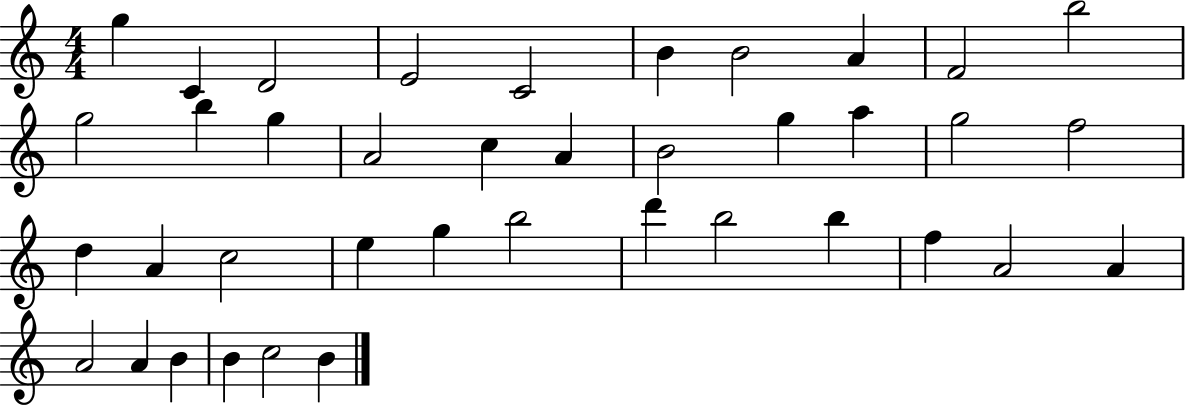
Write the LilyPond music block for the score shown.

{
  \clef treble
  \numericTimeSignature
  \time 4/4
  \key c \major
  g''4 c'4 d'2 | e'2 c'2 | b'4 b'2 a'4 | f'2 b''2 | \break g''2 b''4 g''4 | a'2 c''4 a'4 | b'2 g''4 a''4 | g''2 f''2 | \break d''4 a'4 c''2 | e''4 g''4 b''2 | d'''4 b''2 b''4 | f''4 a'2 a'4 | \break a'2 a'4 b'4 | b'4 c''2 b'4 | \bar "|."
}